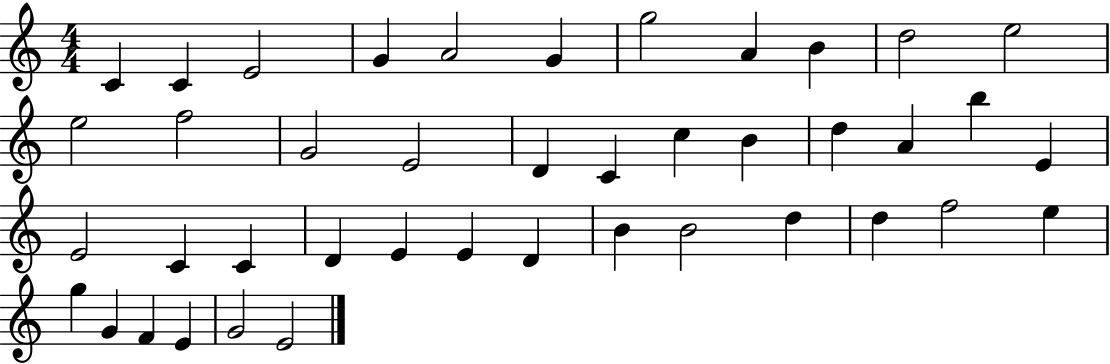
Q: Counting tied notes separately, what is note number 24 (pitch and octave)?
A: E4